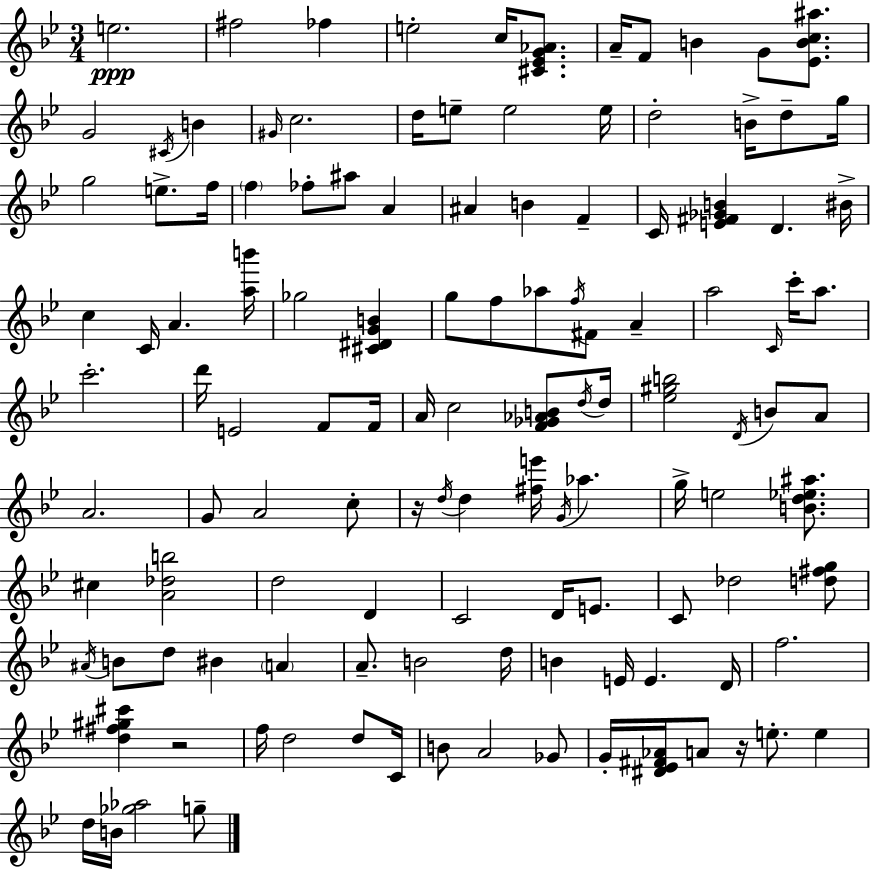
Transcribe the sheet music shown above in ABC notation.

X:1
T:
M:3/4
L:1/8
K:Bb
!ppp!=e6 | ^f4 _f2 | .=e4 c/2 [^C_EG_A]3/2 | !tenuto!A/2 F =B2 G [E=Bc^a]3/2 |
G4 {/^C/2} =B2 | {^G/2} c6 | d/2 !tenuto!=e =e4 =e/2 | .d4 !accent!=B/2 !tenuto!d g/2 |
g4 !accent!=e3/2 f/2 | f2 ._f ^a =A2 | ^A2 =B2 !tenuto!F2 | C/2 [=E^F_G=B]2 D3 !accent!^B/2 |
c2 C/2 A3 [a=b']/2 | _g4 [^C^D=G=B]2 | g f _a {/f/2} ^F !tenuto!=A2 | a4 {C/2} .c'/2 a3/2 |
.c'6 | d'/2 =E4 F F/2 | A/2 c4 [F_G_A=B] {/d/2} d/2 | [e^g=b]4 {/D/2} =B A |
A6 | G A4 .c | z/2 {/d/2} d2 [^f=e']/2 {/G/2} _a3 | !accent!g/2 =e4 [=Bd_e^a]3/2 |
^c2 [A_d=b]4 | d4 D2 | C4 D/2 =E3/2 | C _d4 [=d^fg] |
{/^A/2} =B d ^B2 =A2 | !tenuto!A3/2 =B4 d/2 | =B2 =E/2 =E3 D/2 | f6 |
[d^f^g^c']2 z4 | f/2 d4 d C/2 | =B A4 _G | .G/2 [^DE^F_A]/2 =A z/2 .=e3/2 =e2 |
d/2 =B/2 [_g_a]4 !tenuto!=g |]